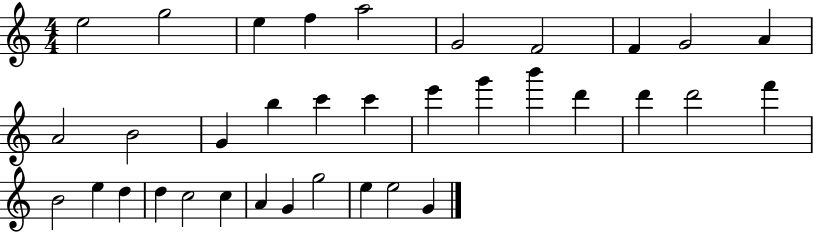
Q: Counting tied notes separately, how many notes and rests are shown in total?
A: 35